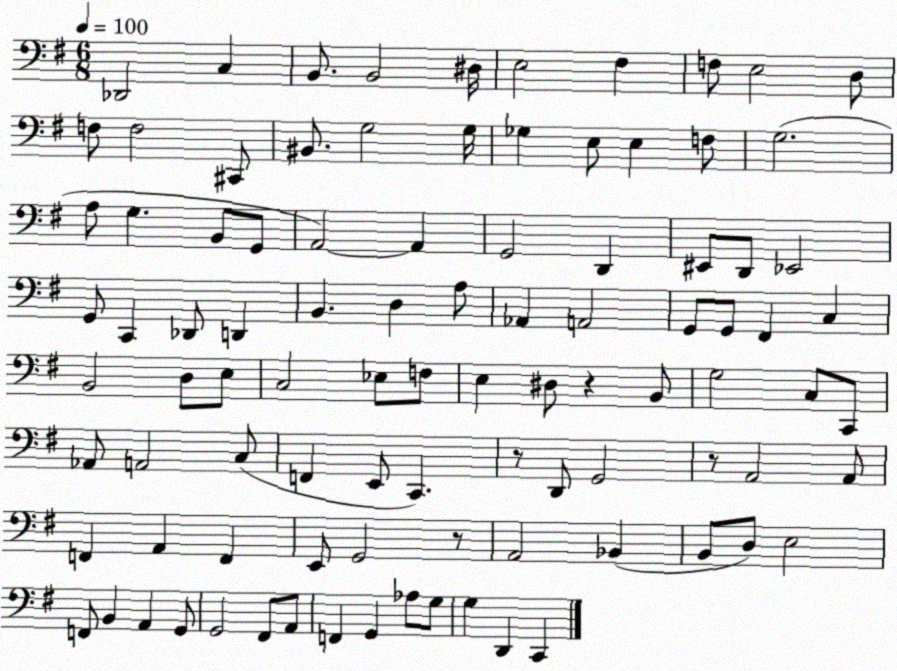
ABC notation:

X:1
T:
M:6/8
L:1/8
Q:1/4=100
K:G clef=bass
_D,,4 C,2 | B,,3/2 B,,4 ^D,/2 | E,4 F,2 | =F, E,4 D, |
=F, =F,4 ^C,, | ^B,,3/2 G,4 G,/2 | _G,2 E, E,2 =F, | (G,6 |
A, G,3 B,, G,, | A,,4-) A,,2 | G,,4 D,,2 | ^E,, D,, _E,,4 |
G,, C,,2 _D,, =D,,2 | B,,3 D,2 A, | _A,,2 =A,,4 | G,, G,, F,,2 C,2 |
B,,4 D, E, | C,4 _E, =F, | E,2 ^D, z2 B,, | G,4 C, C,, |
_A,, =A,,4 (C, | =F,,2 E,, C,,3) | z D,, G,,4 | z A,,4 A,, |
=F,,2 A,,2 =F,,2 | E,, G,,4 z | A,,4 (_B,,2 | B,, D,) E,4 |
=F,, B,,2 A,,2 G,, | G,,4 F,, A,, | =F,,2 G,,2 _A, G, | G,2 D,,2 C,,2 |]